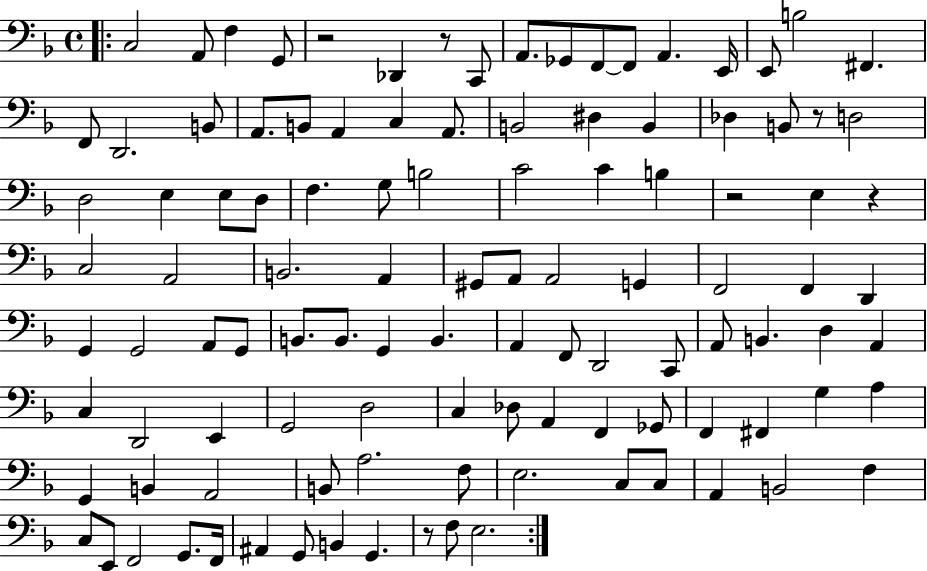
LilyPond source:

{
  \clef bass
  \time 4/4
  \defaultTimeSignature
  \key f \major
  \repeat volta 2 { \bar ".|:" c2 a,8 f4 g,8 | r2 des,4 r8 c,8 | a,8. ges,8 f,8~ f,8 a,4. e,16 | e,8 b2 fis,4. | \break f,8 d,2. b,8 | a,8. b,8 a,4 c4 a,8. | b,2 dis4 b,4 | des4 b,8 r8 d2 | \break d2 e4 e8 d8 | f4. g8 b2 | c'2 c'4 b4 | r2 e4 r4 | \break c2 a,2 | b,2. a,4 | gis,8 a,8 a,2 g,4 | f,2 f,4 d,4 | \break g,4 g,2 a,8 g,8 | b,8. b,8. g,4 b,4. | a,4 f,8 d,2 c,8 | a,8 b,4. d4 a,4 | \break c4 d,2 e,4 | g,2 d2 | c4 des8 a,4 f,4 ges,8 | f,4 fis,4 g4 a4 | \break g,4 b,4 a,2 | b,8 a2. f8 | e2. c8 c8 | a,4 b,2 f4 | \break c8 e,8 f,2 g,8. f,16 | ais,4 g,8 b,4 g,4. | r8 f8 e2. | }
}